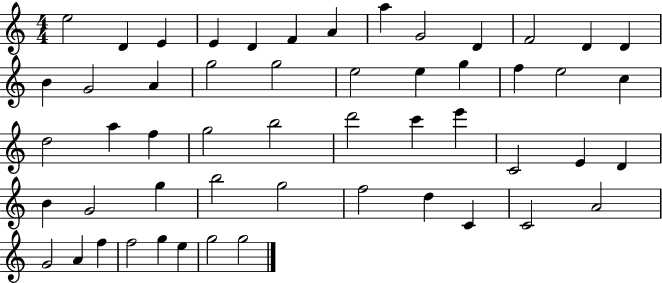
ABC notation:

X:1
T:
M:4/4
L:1/8
K:C
e4 D2 E2 | E2 D2 F2 A2 | a2 G4 D2 | F4 D2 D2 |
B2 G4 A2 | g4 g4 | e4 e2 g2 | f2 e4 c2 |
d4 a2 f2 | g4 b4 | d'4 c'2 e'2 | C4 E2 D2 |
B2 G4 g2 | b4 g4 | f4 d2 C2 | C4 A4 |
G4 A2 f2 | f4 g2 e2 | g4 g4 |]